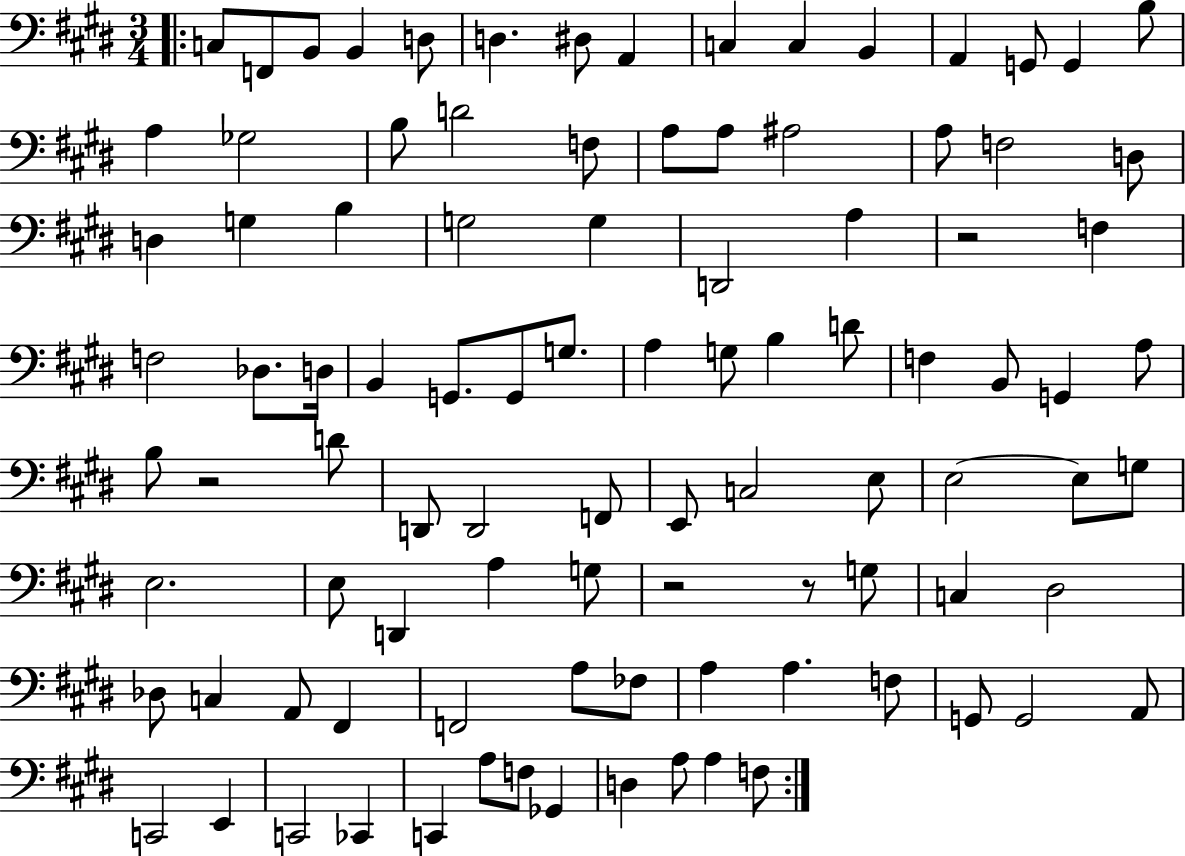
{
  \clef bass
  \numericTimeSignature
  \time 3/4
  \key e \major
  \repeat volta 2 { \bar ".|:" c8 f,8 b,8 b,4 d8 | d4. dis8 a,4 | c4 c4 b,4 | a,4 g,8 g,4 b8 | \break a4 ges2 | b8 d'2 f8 | a8 a8 ais2 | a8 f2 d8 | \break d4 g4 b4 | g2 g4 | d,2 a4 | r2 f4 | \break f2 des8. d16 | b,4 g,8. g,8 g8. | a4 g8 b4 d'8 | f4 b,8 g,4 a8 | \break b8 r2 d'8 | d,8 d,2 f,8 | e,8 c2 e8 | e2~ e8 g8 | \break e2. | e8 d,4 a4 g8 | r2 r8 g8 | c4 dis2 | \break des8 c4 a,8 fis,4 | f,2 a8 fes8 | a4 a4. f8 | g,8 g,2 a,8 | \break c,2 e,4 | c,2 ces,4 | c,4 a8 f8 ges,4 | d4 a8 a4 f8 | \break }
}